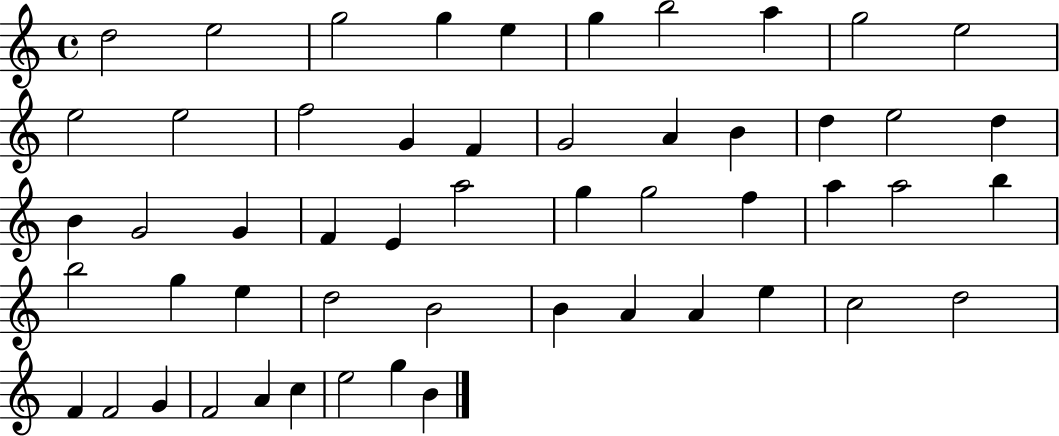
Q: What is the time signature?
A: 4/4